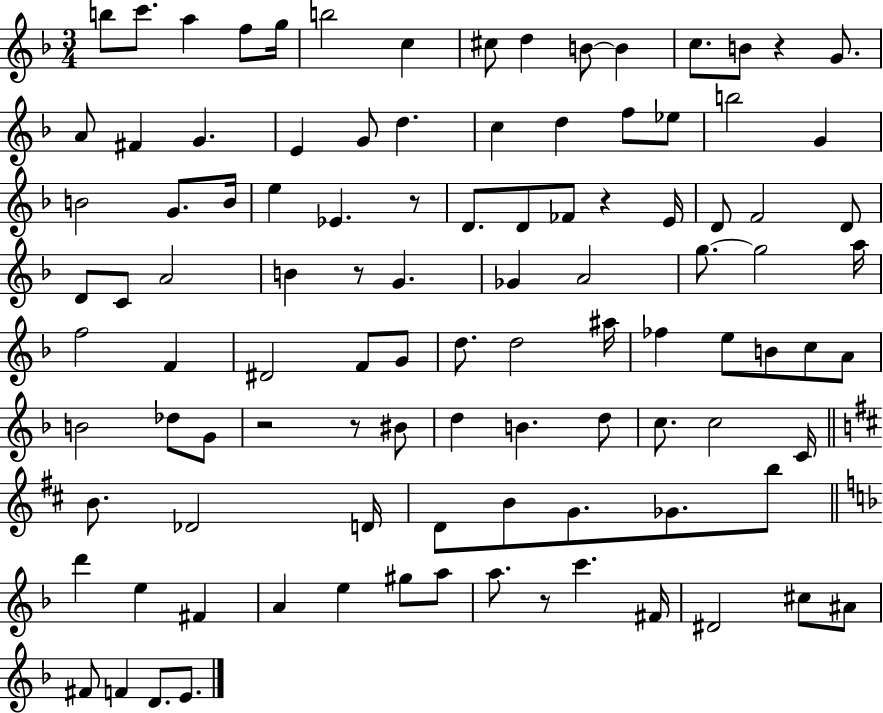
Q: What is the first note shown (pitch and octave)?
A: B5